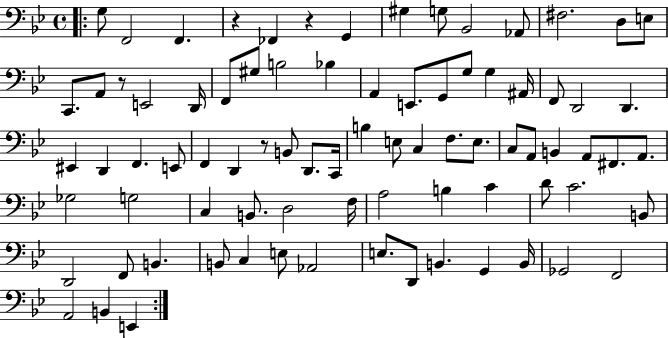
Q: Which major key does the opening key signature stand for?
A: Bb major